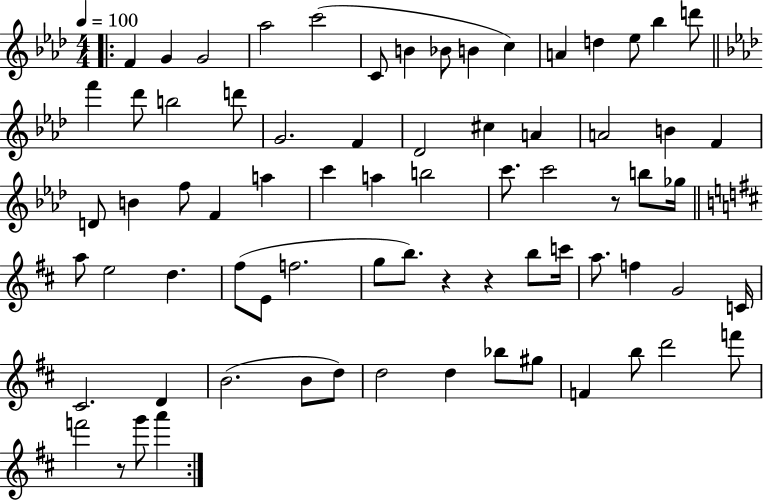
{
  \clef treble
  \numericTimeSignature
  \time 4/4
  \key aes \major
  \tempo 4 = 100
  \repeat volta 2 { \bar ".|:" f'4 g'4 g'2 | aes''2 c'''2( | c'8 b'4 bes'8 b'4 c''4) | a'4 d''4 ees''8 bes''4 d'''8 | \break \bar "||" \break \key aes \major f'''4 des'''8 b''2 d'''8 | g'2. f'4 | des'2 cis''4 a'4 | a'2 b'4 f'4 | \break d'8 b'4 f''8 f'4 a''4 | c'''4 a''4 b''2 | c'''8. c'''2 r8 b''8 ges''16 | \bar "||" \break \key d \major a''8 e''2 d''4. | fis''8( e'8 f''2. | g''8 b''8.) r4 r4 b''8 c'''16 | a''8. f''4 g'2 c'16 | \break cis'2. d'4 | b'2.( b'8 d''8) | d''2 d''4 bes''8 gis''8 | f'4 b''8 d'''2 f'''8 | \break f'''2 r8 g'''8 a'''4 | }
}